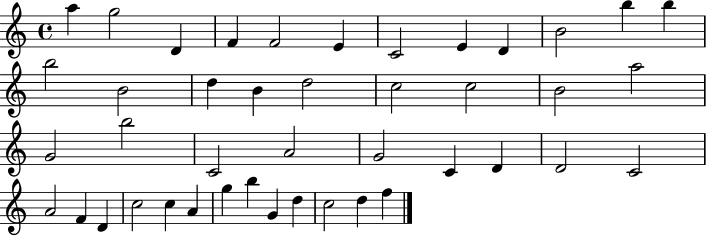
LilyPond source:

{
  \clef treble
  \time 4/4
  \defaultTimeSignature
  \key c \major
  a''4 g''2 d'4 | f'4 f'2 e'4 | c'2 e'4 d'4 | b'2 b''4 b''4 | \break b''2 b'2 | d''4 b'4 d''2 | c''2 c''2 | b'2 a''2 | \break g'2 b''2 | c'2 a'2 | g'2 c'4 d'4 | d'2 c'2 | \break a'2 f'4 d'4 | c''2 c''4 a'4 | g''4 b''4 g'4 d''4 | c''2 d''4 f''4 | \break \bar "|."
}